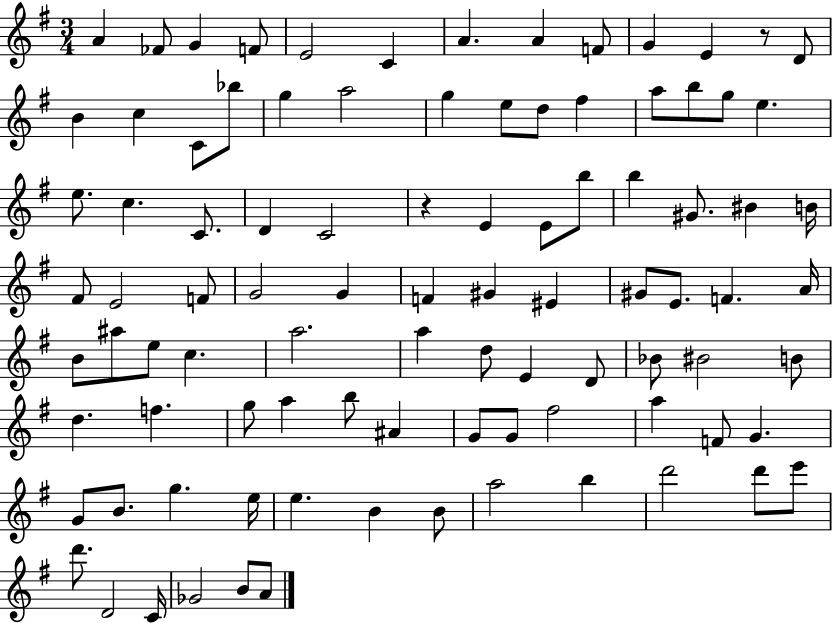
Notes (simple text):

A4/q Fb4/e G4/q F4/e E4/h C4/q A4/q. A4/q F4/e G4/q E4/q R/e D4/e B4/q C5/q C4/e Bb5/e G5/q A5/h G5/q E5/e D5/e F#5/q A5/e B5/e G5/e E5/q. E5/e. C5/q. C4/e. D4/q C4/h R/q E4/q E4/e B5/e B5/q G#4/e. B#4/q B4/s F#4/e E4/h F4/e G4/h G4/q F4/q G#4/q E#4/q G#4/e E4/e. F4/q. A4/s B4/e A#5/e E5/e C5/q. A5/h. A5/q D5/e E4/q D4/e Bb4/e B#4/h B4/e D5/q. F5/q. G5/e A5/q B5/e A#4/q G4/e G4/e F#5/h A5/q F4/e G4/q. G4/e B4/e. G5/q. E5/s E5/q. B4/q B4/e A5/h B5/q D6/h D6/e E6/e D6/e. D4/h C4/s Gb4/h B4/e A4/e